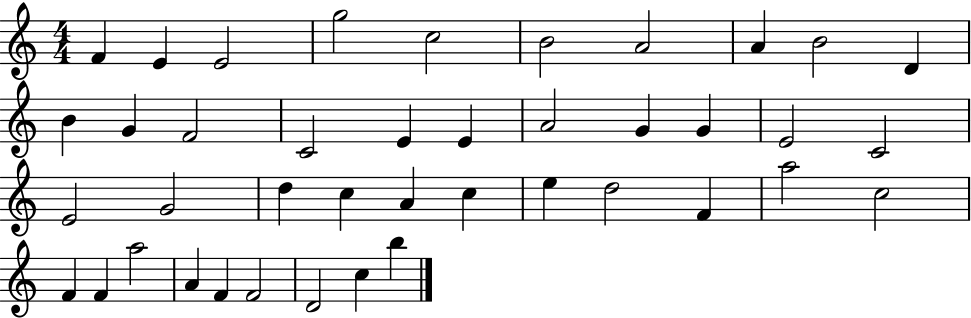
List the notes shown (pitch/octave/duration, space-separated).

F4/q E4/q E4/h G5/h C5/h B4/h A4/h A4/q B4/h D4/q B4/q G4/q F4/h C4/h E4/q E4/q A4/h G4/q G4/q E4/h C4/h E4/h G4/h D5/q C5/q A4/q C5/q E5/q D5/h F4/q A5/h C5/h F4/q F4/q A5/h A4/q F4/q F4/h D4/h C5/q B5/q